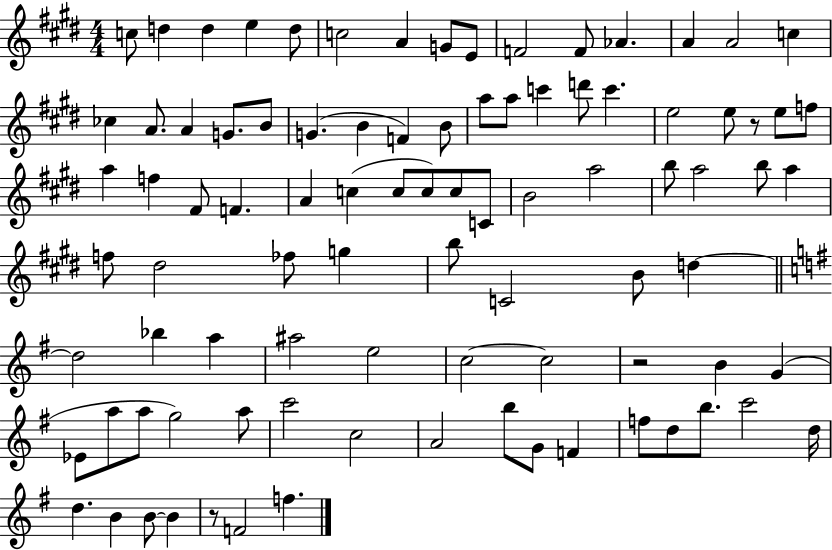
C5/e D5/q D5/q E5/q D5/e C5/h A4/q G4/e E4/e F4/h F4/e Ab4/q. A4/q A4/h C5/q Cb5/q A4/e. A4/q G4/e. B4/e G4/q. B4/q F4/q B4/e A5/e A5/e C6/q D6/e C6/q. E5/h E5/e R/e E5/e F5/e A5/q F5/q F#4/e F4/q. A4/q C5/q C5/e C5/e C5/e C4/e B4/h A5/h B5/e A5/h B5/e A5/q F5/e D#5/h Fb5/e G5/q B5/e C4/h B4/e D5/q D5/h Bb5/q A5/q A#5/h E5/h C5/h C5/h R/h B4/q G4/q Eb4/e A5/e A5/e G5/h A5/e C6/h C5/h A4/h B5/e G4/e F4/q F5/e D5/e B5/e. C6/h D5/s D5/q. B4/q B4/e B4/q R/e F4/h F5/q.